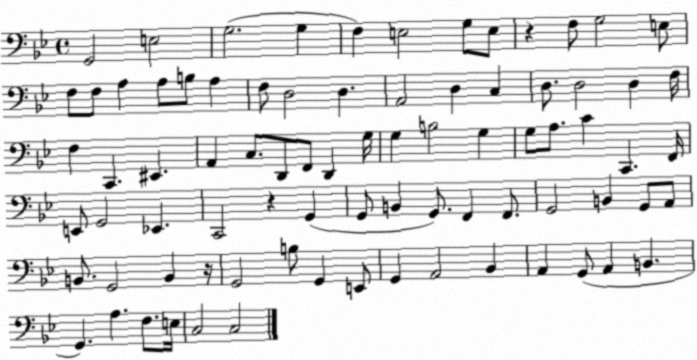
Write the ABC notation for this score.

X:1
T:
M:C
L:1/8
K:Bb clef=bass
G,,4 =E,4 | (G,6 G,2 | F,2) =E,4 G, =E, | z2 F, G,4 =E, |
F, F, A,2 A, =B, A,2 | F, D,4 D,3 | A,,4 D,2 C,2 | D,3/2 D,4 D,2 F,/2 |
F,2 C,,3 ^E,,3 | A,,2 C,3/2 D,, F,, D,,2 G,/2 | G,2 =B,4 G,2 | G, A,3/2 C2 C,,3 F,,/2 |
=E,, G,,4 _E,,3 | C,,4 z2 (G,,2 | G,, =B,,2 G,,3/2) F,,2 F,,3/2 | G,,4 =B,,2 G,, A,, |
=B,,3/2 G,,4 =B,,2 z/2 | G,,4 =B, G,,2 =E,, | G,,2 A,,4 B,,2 | A,,2 (G,, A,,2 =B,,3 |
G,,3) A,3 F,3/2 =E,/2 | C,4 C,4 |]